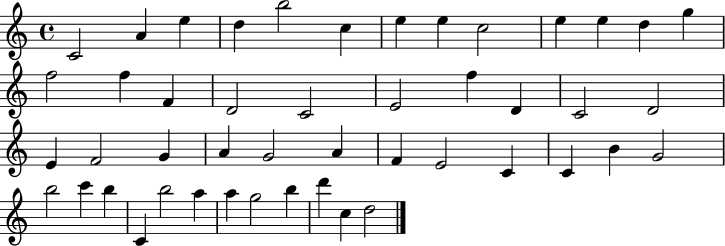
X:1
T:
M:C
L:1/8
K:C
C4 A2 e2 | d2 b4 c2 | e2 e2 c4 | e2 e2 d2 g2 |
f4 f2 F2 | D4 C4 | E4 f2 D2 | C4 D4 |
E2 F4 G2 | A2 G4 A2 | F2 E4 C2 | C2 B2 G4 |
b4 c'2 b2 | C2 b4 a2 | a2 g4 b2 | d'2 c2 d4 |]